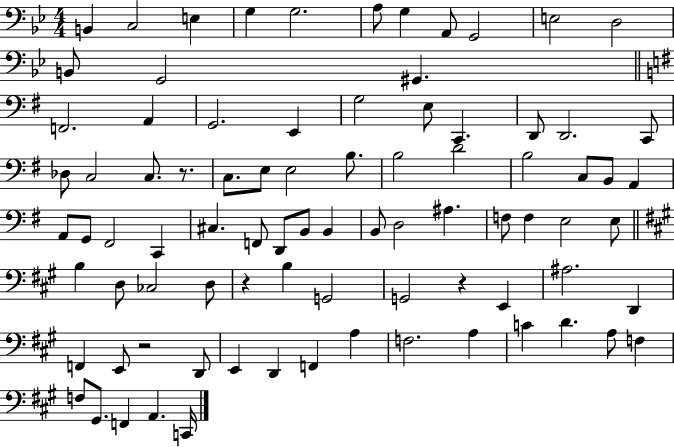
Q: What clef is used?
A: bass